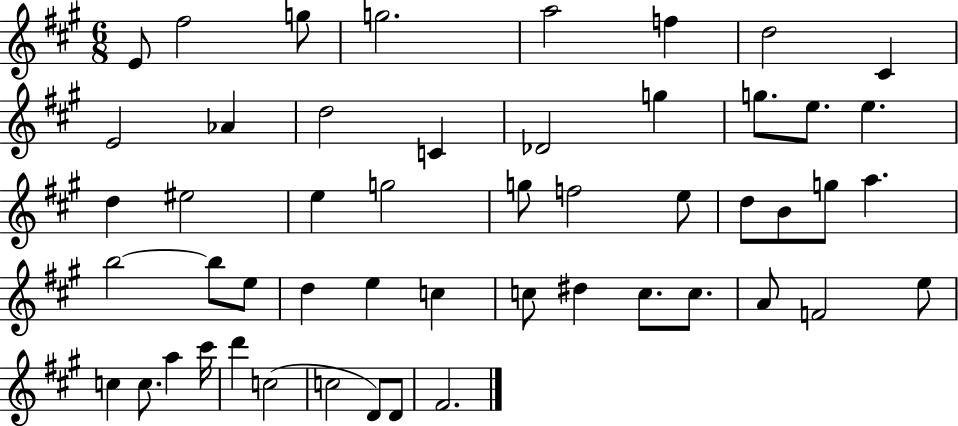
{
  \clef treble
  \numericTimeSignature
  \time 6/8
  \key a \major
  e'8 fis''2 g''8 | g''2. | a''2 f''4 | d''2 cis'4 | \break e'2 aes'4 | d''2 c'4 | des'2 g''4 | g''8. e''8. e''4. | \break d''4 eis''2 | e''4 g''2 | g''8 f''2 e''8 | d''8 b'8 g''8 a''4. | \break b''2~ b''8 e''8 | d''4 e''4 c''4 | c''8 dis''4 c''8. c''8. | a'8 f'2 e''8 | \break c''4 c''8. a''4 cis'''16 | d'''4 c''2( | c''2 d'8) d'8 | fis'2. | \break \bar "|."
}